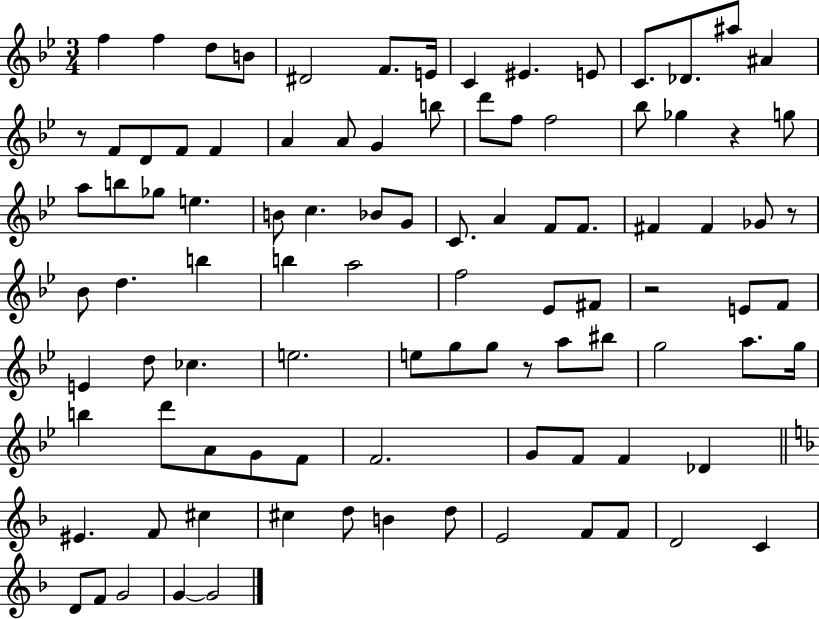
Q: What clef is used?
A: treble